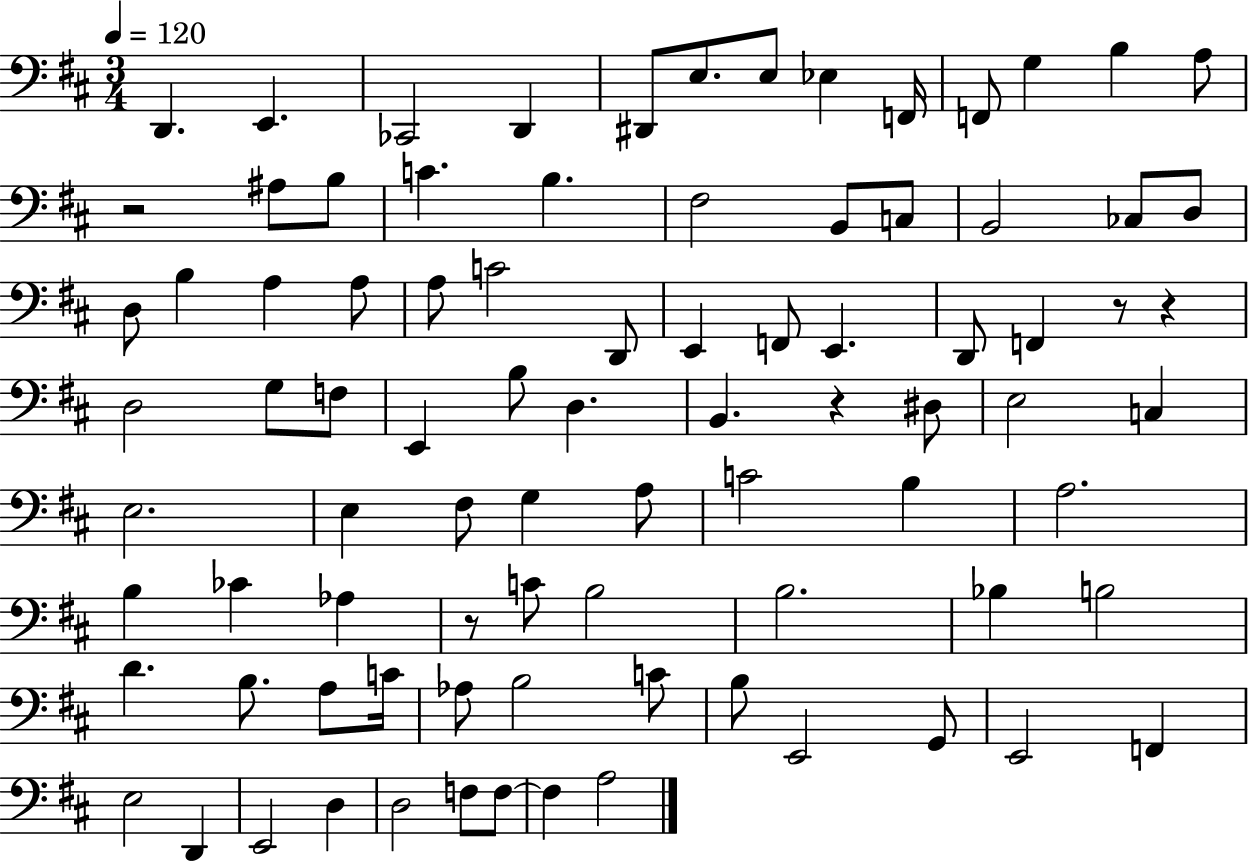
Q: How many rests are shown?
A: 5